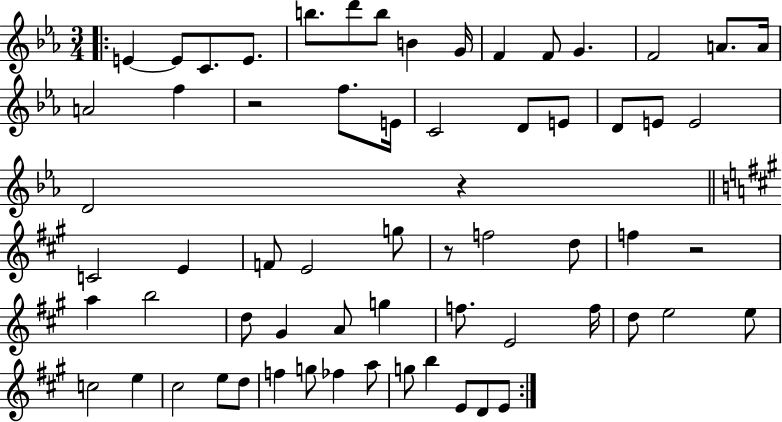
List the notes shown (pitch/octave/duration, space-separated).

E4/q E4/e C4/e. E4/e. B5/e. D6/e B5/e B4/q G4/s F4/q F4/e G4/q. F4/h A4/e. A4/s A4/h F5/q R/h F5/e. E4/s C4/h D4/e E4/e D4/e E4/e E4/h D4/h R/q C4/h E4/q F4/e E4/h G5/e R/e F5/h D5/e F5/q R/h A5/q B5/h D5/e G#4/q A4/e G5/q F5/e. E4/h F5/s D5/e E5/h E5/e C5/h E5/q C#5/h E5/e D5/e F5/q G5/e Fb5/q A5/e G5/e B5/q E4/e D4/e E4/e